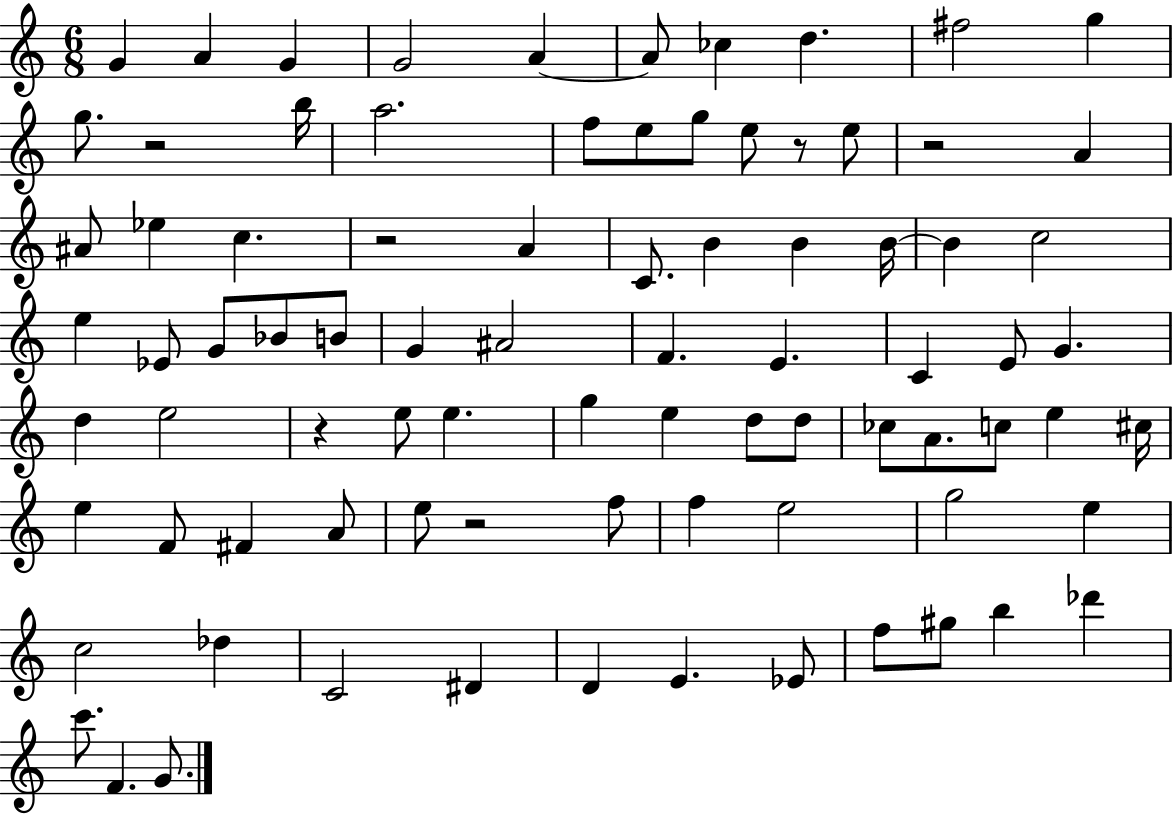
{
  \clef treble
  \numericTimeSignature
  \time 6/8
  \key c \major
  g'4 a'4 g'4 | g'2 a'4~ | a'8 ces''4 d''4. | fis''2 g''4 | \break g''8. r2 b''16 | a''2. | f''8 e''8 g''8 e''8 r8 e''8 | r2 a'4 | \break ais'8 ees''4 c''4. | r2 a'4 | c'8. b'4 b'4 b'16~ | b'4 c''2 | \break e''4 ees'8 g'8 bes'8 b'8 | g'4 ais'2 | f'4. e'4. | c'4 e'8 g'4. | \break d''4 e''2 | r4 e''8 e''4. | g''4 e''4 d''8 d''8 | ces''8 a'8. c''8 e''4 cis''16 | \break e''4 f'8 fis'4 a'8 | e''8 r2 f''8 | f''4 e''2 | g''2 e''4 | \break c''2 des''4 | c'2 dis'4 | d'4 e'4. ees'8 | f''8 gis''8 b''4 des'''4 | \break c'''8. f'4. g'8. | \bar "|."
}